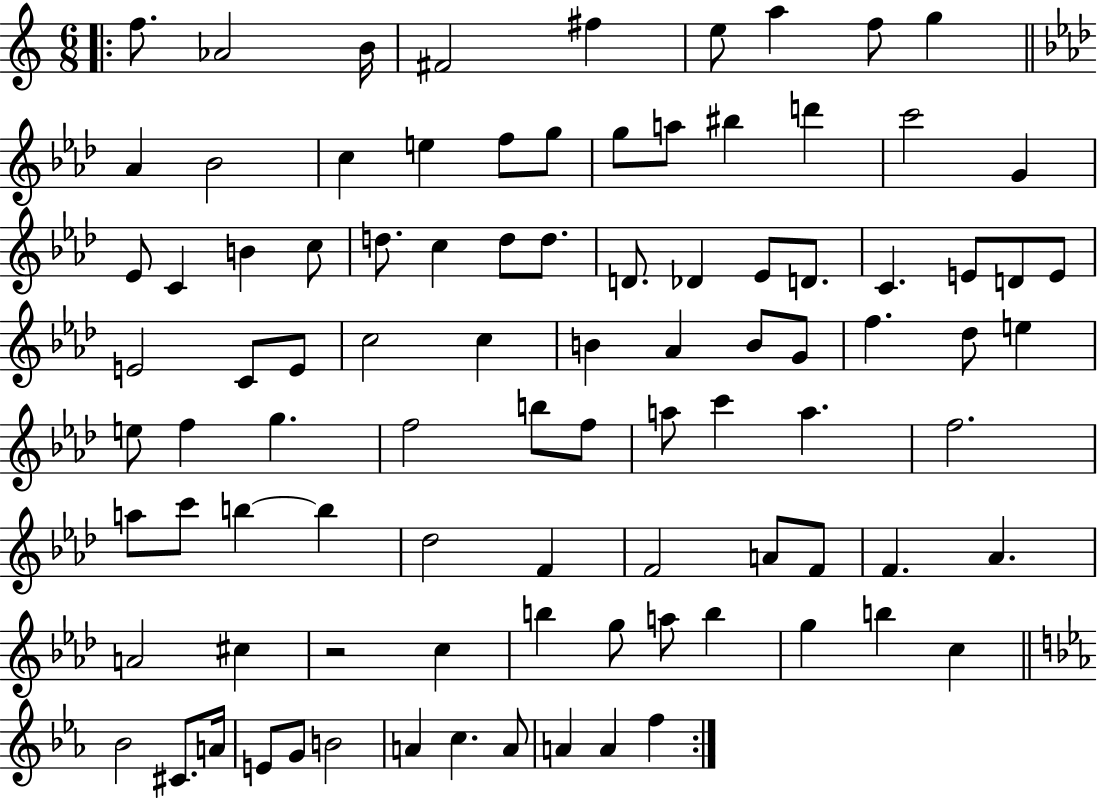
F5/e. Ab4/h B4/s F#4/h F#5/q E5/e A5/q F5/e G5/q Ab4/q Bb4/h C5/q E5/q F5/e G5/e G5/e A5/e B#5/q D6/q C6/h G4/q Eb4/e C4/q B4/q C5/e D5/e. C5/q D5/e D5/e. D4/e. Db4/q Eb4/e D4/e. C4/q. E4/e D4/e E4/e E4/h C4/e E4/e C5/h C5/q B4/q Ab4/q B4/e G4/e F5/q. Db5/e E5/q E5/e F5/q G5/q. F5/h B5/e F5/e A5/e C6/q A5/q. F5/h. A5/e C6/e B5/q B5/q Db5/h F4/q F4/h A4/e F4/e F4/q. Ab4/q. A4/h C#5/q R/h C5/q B5/q G5/e A5/e B5/q G5/q B5/q C5/q Bb4/h C#4/e. A4/s E4/e G4/e B4/h A4/q C5/q. A4/e A4/q A4/q F5/q